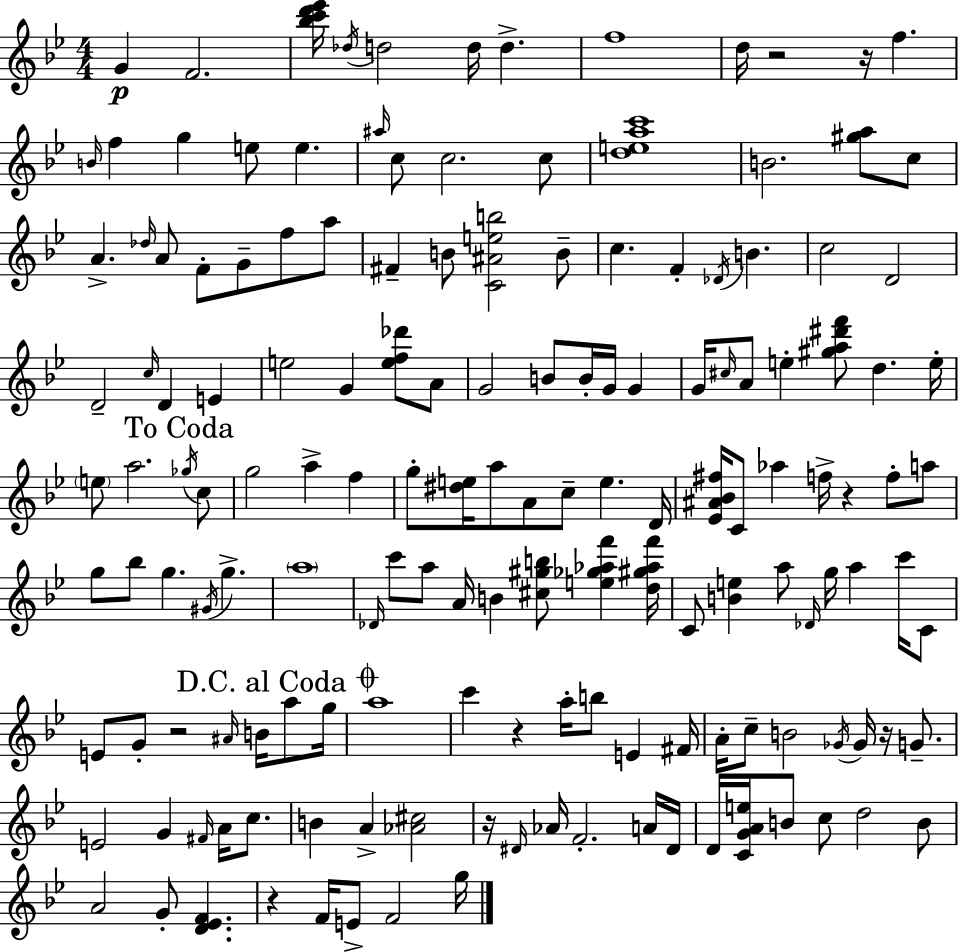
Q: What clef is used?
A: treble